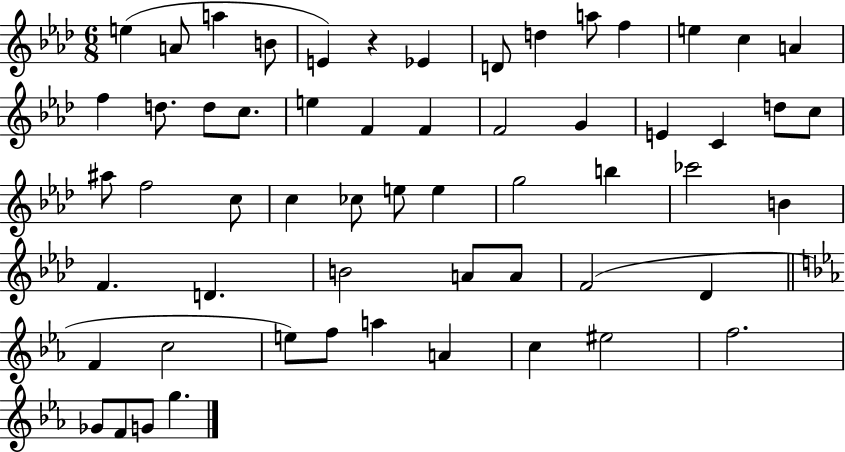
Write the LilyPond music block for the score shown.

{
  \clef treble
  \numericTimeSignature
  \time 6/8
  \key aes \major
  e''4( a'8 a''4 b'8 | e'4) r4 ees'4 | d'8 d''4 a''8 f''4 | e''4 c''4 a'4 | \break f''4 d''8. d''8 c''8. | e''4 f'4 f'4 | f'2 g'4 | e'4 c'4 d''8 c''8 | \break ais''8 f''2 c''8 | c''4 ces''8 e''8 e''4 | g''2 b''4 | ces'''2 b'4 | \break f'4. d'4. | b'2 a'8 a'8 | f'2( des'4 | \bar "||" \break \key ees \major f'4 c''2 | e''8) f''8 a''4 a'4 | c''4 eis''2 | f''2. | \break ges'8 f'8 g'8 g''4. | \bar "|."
}